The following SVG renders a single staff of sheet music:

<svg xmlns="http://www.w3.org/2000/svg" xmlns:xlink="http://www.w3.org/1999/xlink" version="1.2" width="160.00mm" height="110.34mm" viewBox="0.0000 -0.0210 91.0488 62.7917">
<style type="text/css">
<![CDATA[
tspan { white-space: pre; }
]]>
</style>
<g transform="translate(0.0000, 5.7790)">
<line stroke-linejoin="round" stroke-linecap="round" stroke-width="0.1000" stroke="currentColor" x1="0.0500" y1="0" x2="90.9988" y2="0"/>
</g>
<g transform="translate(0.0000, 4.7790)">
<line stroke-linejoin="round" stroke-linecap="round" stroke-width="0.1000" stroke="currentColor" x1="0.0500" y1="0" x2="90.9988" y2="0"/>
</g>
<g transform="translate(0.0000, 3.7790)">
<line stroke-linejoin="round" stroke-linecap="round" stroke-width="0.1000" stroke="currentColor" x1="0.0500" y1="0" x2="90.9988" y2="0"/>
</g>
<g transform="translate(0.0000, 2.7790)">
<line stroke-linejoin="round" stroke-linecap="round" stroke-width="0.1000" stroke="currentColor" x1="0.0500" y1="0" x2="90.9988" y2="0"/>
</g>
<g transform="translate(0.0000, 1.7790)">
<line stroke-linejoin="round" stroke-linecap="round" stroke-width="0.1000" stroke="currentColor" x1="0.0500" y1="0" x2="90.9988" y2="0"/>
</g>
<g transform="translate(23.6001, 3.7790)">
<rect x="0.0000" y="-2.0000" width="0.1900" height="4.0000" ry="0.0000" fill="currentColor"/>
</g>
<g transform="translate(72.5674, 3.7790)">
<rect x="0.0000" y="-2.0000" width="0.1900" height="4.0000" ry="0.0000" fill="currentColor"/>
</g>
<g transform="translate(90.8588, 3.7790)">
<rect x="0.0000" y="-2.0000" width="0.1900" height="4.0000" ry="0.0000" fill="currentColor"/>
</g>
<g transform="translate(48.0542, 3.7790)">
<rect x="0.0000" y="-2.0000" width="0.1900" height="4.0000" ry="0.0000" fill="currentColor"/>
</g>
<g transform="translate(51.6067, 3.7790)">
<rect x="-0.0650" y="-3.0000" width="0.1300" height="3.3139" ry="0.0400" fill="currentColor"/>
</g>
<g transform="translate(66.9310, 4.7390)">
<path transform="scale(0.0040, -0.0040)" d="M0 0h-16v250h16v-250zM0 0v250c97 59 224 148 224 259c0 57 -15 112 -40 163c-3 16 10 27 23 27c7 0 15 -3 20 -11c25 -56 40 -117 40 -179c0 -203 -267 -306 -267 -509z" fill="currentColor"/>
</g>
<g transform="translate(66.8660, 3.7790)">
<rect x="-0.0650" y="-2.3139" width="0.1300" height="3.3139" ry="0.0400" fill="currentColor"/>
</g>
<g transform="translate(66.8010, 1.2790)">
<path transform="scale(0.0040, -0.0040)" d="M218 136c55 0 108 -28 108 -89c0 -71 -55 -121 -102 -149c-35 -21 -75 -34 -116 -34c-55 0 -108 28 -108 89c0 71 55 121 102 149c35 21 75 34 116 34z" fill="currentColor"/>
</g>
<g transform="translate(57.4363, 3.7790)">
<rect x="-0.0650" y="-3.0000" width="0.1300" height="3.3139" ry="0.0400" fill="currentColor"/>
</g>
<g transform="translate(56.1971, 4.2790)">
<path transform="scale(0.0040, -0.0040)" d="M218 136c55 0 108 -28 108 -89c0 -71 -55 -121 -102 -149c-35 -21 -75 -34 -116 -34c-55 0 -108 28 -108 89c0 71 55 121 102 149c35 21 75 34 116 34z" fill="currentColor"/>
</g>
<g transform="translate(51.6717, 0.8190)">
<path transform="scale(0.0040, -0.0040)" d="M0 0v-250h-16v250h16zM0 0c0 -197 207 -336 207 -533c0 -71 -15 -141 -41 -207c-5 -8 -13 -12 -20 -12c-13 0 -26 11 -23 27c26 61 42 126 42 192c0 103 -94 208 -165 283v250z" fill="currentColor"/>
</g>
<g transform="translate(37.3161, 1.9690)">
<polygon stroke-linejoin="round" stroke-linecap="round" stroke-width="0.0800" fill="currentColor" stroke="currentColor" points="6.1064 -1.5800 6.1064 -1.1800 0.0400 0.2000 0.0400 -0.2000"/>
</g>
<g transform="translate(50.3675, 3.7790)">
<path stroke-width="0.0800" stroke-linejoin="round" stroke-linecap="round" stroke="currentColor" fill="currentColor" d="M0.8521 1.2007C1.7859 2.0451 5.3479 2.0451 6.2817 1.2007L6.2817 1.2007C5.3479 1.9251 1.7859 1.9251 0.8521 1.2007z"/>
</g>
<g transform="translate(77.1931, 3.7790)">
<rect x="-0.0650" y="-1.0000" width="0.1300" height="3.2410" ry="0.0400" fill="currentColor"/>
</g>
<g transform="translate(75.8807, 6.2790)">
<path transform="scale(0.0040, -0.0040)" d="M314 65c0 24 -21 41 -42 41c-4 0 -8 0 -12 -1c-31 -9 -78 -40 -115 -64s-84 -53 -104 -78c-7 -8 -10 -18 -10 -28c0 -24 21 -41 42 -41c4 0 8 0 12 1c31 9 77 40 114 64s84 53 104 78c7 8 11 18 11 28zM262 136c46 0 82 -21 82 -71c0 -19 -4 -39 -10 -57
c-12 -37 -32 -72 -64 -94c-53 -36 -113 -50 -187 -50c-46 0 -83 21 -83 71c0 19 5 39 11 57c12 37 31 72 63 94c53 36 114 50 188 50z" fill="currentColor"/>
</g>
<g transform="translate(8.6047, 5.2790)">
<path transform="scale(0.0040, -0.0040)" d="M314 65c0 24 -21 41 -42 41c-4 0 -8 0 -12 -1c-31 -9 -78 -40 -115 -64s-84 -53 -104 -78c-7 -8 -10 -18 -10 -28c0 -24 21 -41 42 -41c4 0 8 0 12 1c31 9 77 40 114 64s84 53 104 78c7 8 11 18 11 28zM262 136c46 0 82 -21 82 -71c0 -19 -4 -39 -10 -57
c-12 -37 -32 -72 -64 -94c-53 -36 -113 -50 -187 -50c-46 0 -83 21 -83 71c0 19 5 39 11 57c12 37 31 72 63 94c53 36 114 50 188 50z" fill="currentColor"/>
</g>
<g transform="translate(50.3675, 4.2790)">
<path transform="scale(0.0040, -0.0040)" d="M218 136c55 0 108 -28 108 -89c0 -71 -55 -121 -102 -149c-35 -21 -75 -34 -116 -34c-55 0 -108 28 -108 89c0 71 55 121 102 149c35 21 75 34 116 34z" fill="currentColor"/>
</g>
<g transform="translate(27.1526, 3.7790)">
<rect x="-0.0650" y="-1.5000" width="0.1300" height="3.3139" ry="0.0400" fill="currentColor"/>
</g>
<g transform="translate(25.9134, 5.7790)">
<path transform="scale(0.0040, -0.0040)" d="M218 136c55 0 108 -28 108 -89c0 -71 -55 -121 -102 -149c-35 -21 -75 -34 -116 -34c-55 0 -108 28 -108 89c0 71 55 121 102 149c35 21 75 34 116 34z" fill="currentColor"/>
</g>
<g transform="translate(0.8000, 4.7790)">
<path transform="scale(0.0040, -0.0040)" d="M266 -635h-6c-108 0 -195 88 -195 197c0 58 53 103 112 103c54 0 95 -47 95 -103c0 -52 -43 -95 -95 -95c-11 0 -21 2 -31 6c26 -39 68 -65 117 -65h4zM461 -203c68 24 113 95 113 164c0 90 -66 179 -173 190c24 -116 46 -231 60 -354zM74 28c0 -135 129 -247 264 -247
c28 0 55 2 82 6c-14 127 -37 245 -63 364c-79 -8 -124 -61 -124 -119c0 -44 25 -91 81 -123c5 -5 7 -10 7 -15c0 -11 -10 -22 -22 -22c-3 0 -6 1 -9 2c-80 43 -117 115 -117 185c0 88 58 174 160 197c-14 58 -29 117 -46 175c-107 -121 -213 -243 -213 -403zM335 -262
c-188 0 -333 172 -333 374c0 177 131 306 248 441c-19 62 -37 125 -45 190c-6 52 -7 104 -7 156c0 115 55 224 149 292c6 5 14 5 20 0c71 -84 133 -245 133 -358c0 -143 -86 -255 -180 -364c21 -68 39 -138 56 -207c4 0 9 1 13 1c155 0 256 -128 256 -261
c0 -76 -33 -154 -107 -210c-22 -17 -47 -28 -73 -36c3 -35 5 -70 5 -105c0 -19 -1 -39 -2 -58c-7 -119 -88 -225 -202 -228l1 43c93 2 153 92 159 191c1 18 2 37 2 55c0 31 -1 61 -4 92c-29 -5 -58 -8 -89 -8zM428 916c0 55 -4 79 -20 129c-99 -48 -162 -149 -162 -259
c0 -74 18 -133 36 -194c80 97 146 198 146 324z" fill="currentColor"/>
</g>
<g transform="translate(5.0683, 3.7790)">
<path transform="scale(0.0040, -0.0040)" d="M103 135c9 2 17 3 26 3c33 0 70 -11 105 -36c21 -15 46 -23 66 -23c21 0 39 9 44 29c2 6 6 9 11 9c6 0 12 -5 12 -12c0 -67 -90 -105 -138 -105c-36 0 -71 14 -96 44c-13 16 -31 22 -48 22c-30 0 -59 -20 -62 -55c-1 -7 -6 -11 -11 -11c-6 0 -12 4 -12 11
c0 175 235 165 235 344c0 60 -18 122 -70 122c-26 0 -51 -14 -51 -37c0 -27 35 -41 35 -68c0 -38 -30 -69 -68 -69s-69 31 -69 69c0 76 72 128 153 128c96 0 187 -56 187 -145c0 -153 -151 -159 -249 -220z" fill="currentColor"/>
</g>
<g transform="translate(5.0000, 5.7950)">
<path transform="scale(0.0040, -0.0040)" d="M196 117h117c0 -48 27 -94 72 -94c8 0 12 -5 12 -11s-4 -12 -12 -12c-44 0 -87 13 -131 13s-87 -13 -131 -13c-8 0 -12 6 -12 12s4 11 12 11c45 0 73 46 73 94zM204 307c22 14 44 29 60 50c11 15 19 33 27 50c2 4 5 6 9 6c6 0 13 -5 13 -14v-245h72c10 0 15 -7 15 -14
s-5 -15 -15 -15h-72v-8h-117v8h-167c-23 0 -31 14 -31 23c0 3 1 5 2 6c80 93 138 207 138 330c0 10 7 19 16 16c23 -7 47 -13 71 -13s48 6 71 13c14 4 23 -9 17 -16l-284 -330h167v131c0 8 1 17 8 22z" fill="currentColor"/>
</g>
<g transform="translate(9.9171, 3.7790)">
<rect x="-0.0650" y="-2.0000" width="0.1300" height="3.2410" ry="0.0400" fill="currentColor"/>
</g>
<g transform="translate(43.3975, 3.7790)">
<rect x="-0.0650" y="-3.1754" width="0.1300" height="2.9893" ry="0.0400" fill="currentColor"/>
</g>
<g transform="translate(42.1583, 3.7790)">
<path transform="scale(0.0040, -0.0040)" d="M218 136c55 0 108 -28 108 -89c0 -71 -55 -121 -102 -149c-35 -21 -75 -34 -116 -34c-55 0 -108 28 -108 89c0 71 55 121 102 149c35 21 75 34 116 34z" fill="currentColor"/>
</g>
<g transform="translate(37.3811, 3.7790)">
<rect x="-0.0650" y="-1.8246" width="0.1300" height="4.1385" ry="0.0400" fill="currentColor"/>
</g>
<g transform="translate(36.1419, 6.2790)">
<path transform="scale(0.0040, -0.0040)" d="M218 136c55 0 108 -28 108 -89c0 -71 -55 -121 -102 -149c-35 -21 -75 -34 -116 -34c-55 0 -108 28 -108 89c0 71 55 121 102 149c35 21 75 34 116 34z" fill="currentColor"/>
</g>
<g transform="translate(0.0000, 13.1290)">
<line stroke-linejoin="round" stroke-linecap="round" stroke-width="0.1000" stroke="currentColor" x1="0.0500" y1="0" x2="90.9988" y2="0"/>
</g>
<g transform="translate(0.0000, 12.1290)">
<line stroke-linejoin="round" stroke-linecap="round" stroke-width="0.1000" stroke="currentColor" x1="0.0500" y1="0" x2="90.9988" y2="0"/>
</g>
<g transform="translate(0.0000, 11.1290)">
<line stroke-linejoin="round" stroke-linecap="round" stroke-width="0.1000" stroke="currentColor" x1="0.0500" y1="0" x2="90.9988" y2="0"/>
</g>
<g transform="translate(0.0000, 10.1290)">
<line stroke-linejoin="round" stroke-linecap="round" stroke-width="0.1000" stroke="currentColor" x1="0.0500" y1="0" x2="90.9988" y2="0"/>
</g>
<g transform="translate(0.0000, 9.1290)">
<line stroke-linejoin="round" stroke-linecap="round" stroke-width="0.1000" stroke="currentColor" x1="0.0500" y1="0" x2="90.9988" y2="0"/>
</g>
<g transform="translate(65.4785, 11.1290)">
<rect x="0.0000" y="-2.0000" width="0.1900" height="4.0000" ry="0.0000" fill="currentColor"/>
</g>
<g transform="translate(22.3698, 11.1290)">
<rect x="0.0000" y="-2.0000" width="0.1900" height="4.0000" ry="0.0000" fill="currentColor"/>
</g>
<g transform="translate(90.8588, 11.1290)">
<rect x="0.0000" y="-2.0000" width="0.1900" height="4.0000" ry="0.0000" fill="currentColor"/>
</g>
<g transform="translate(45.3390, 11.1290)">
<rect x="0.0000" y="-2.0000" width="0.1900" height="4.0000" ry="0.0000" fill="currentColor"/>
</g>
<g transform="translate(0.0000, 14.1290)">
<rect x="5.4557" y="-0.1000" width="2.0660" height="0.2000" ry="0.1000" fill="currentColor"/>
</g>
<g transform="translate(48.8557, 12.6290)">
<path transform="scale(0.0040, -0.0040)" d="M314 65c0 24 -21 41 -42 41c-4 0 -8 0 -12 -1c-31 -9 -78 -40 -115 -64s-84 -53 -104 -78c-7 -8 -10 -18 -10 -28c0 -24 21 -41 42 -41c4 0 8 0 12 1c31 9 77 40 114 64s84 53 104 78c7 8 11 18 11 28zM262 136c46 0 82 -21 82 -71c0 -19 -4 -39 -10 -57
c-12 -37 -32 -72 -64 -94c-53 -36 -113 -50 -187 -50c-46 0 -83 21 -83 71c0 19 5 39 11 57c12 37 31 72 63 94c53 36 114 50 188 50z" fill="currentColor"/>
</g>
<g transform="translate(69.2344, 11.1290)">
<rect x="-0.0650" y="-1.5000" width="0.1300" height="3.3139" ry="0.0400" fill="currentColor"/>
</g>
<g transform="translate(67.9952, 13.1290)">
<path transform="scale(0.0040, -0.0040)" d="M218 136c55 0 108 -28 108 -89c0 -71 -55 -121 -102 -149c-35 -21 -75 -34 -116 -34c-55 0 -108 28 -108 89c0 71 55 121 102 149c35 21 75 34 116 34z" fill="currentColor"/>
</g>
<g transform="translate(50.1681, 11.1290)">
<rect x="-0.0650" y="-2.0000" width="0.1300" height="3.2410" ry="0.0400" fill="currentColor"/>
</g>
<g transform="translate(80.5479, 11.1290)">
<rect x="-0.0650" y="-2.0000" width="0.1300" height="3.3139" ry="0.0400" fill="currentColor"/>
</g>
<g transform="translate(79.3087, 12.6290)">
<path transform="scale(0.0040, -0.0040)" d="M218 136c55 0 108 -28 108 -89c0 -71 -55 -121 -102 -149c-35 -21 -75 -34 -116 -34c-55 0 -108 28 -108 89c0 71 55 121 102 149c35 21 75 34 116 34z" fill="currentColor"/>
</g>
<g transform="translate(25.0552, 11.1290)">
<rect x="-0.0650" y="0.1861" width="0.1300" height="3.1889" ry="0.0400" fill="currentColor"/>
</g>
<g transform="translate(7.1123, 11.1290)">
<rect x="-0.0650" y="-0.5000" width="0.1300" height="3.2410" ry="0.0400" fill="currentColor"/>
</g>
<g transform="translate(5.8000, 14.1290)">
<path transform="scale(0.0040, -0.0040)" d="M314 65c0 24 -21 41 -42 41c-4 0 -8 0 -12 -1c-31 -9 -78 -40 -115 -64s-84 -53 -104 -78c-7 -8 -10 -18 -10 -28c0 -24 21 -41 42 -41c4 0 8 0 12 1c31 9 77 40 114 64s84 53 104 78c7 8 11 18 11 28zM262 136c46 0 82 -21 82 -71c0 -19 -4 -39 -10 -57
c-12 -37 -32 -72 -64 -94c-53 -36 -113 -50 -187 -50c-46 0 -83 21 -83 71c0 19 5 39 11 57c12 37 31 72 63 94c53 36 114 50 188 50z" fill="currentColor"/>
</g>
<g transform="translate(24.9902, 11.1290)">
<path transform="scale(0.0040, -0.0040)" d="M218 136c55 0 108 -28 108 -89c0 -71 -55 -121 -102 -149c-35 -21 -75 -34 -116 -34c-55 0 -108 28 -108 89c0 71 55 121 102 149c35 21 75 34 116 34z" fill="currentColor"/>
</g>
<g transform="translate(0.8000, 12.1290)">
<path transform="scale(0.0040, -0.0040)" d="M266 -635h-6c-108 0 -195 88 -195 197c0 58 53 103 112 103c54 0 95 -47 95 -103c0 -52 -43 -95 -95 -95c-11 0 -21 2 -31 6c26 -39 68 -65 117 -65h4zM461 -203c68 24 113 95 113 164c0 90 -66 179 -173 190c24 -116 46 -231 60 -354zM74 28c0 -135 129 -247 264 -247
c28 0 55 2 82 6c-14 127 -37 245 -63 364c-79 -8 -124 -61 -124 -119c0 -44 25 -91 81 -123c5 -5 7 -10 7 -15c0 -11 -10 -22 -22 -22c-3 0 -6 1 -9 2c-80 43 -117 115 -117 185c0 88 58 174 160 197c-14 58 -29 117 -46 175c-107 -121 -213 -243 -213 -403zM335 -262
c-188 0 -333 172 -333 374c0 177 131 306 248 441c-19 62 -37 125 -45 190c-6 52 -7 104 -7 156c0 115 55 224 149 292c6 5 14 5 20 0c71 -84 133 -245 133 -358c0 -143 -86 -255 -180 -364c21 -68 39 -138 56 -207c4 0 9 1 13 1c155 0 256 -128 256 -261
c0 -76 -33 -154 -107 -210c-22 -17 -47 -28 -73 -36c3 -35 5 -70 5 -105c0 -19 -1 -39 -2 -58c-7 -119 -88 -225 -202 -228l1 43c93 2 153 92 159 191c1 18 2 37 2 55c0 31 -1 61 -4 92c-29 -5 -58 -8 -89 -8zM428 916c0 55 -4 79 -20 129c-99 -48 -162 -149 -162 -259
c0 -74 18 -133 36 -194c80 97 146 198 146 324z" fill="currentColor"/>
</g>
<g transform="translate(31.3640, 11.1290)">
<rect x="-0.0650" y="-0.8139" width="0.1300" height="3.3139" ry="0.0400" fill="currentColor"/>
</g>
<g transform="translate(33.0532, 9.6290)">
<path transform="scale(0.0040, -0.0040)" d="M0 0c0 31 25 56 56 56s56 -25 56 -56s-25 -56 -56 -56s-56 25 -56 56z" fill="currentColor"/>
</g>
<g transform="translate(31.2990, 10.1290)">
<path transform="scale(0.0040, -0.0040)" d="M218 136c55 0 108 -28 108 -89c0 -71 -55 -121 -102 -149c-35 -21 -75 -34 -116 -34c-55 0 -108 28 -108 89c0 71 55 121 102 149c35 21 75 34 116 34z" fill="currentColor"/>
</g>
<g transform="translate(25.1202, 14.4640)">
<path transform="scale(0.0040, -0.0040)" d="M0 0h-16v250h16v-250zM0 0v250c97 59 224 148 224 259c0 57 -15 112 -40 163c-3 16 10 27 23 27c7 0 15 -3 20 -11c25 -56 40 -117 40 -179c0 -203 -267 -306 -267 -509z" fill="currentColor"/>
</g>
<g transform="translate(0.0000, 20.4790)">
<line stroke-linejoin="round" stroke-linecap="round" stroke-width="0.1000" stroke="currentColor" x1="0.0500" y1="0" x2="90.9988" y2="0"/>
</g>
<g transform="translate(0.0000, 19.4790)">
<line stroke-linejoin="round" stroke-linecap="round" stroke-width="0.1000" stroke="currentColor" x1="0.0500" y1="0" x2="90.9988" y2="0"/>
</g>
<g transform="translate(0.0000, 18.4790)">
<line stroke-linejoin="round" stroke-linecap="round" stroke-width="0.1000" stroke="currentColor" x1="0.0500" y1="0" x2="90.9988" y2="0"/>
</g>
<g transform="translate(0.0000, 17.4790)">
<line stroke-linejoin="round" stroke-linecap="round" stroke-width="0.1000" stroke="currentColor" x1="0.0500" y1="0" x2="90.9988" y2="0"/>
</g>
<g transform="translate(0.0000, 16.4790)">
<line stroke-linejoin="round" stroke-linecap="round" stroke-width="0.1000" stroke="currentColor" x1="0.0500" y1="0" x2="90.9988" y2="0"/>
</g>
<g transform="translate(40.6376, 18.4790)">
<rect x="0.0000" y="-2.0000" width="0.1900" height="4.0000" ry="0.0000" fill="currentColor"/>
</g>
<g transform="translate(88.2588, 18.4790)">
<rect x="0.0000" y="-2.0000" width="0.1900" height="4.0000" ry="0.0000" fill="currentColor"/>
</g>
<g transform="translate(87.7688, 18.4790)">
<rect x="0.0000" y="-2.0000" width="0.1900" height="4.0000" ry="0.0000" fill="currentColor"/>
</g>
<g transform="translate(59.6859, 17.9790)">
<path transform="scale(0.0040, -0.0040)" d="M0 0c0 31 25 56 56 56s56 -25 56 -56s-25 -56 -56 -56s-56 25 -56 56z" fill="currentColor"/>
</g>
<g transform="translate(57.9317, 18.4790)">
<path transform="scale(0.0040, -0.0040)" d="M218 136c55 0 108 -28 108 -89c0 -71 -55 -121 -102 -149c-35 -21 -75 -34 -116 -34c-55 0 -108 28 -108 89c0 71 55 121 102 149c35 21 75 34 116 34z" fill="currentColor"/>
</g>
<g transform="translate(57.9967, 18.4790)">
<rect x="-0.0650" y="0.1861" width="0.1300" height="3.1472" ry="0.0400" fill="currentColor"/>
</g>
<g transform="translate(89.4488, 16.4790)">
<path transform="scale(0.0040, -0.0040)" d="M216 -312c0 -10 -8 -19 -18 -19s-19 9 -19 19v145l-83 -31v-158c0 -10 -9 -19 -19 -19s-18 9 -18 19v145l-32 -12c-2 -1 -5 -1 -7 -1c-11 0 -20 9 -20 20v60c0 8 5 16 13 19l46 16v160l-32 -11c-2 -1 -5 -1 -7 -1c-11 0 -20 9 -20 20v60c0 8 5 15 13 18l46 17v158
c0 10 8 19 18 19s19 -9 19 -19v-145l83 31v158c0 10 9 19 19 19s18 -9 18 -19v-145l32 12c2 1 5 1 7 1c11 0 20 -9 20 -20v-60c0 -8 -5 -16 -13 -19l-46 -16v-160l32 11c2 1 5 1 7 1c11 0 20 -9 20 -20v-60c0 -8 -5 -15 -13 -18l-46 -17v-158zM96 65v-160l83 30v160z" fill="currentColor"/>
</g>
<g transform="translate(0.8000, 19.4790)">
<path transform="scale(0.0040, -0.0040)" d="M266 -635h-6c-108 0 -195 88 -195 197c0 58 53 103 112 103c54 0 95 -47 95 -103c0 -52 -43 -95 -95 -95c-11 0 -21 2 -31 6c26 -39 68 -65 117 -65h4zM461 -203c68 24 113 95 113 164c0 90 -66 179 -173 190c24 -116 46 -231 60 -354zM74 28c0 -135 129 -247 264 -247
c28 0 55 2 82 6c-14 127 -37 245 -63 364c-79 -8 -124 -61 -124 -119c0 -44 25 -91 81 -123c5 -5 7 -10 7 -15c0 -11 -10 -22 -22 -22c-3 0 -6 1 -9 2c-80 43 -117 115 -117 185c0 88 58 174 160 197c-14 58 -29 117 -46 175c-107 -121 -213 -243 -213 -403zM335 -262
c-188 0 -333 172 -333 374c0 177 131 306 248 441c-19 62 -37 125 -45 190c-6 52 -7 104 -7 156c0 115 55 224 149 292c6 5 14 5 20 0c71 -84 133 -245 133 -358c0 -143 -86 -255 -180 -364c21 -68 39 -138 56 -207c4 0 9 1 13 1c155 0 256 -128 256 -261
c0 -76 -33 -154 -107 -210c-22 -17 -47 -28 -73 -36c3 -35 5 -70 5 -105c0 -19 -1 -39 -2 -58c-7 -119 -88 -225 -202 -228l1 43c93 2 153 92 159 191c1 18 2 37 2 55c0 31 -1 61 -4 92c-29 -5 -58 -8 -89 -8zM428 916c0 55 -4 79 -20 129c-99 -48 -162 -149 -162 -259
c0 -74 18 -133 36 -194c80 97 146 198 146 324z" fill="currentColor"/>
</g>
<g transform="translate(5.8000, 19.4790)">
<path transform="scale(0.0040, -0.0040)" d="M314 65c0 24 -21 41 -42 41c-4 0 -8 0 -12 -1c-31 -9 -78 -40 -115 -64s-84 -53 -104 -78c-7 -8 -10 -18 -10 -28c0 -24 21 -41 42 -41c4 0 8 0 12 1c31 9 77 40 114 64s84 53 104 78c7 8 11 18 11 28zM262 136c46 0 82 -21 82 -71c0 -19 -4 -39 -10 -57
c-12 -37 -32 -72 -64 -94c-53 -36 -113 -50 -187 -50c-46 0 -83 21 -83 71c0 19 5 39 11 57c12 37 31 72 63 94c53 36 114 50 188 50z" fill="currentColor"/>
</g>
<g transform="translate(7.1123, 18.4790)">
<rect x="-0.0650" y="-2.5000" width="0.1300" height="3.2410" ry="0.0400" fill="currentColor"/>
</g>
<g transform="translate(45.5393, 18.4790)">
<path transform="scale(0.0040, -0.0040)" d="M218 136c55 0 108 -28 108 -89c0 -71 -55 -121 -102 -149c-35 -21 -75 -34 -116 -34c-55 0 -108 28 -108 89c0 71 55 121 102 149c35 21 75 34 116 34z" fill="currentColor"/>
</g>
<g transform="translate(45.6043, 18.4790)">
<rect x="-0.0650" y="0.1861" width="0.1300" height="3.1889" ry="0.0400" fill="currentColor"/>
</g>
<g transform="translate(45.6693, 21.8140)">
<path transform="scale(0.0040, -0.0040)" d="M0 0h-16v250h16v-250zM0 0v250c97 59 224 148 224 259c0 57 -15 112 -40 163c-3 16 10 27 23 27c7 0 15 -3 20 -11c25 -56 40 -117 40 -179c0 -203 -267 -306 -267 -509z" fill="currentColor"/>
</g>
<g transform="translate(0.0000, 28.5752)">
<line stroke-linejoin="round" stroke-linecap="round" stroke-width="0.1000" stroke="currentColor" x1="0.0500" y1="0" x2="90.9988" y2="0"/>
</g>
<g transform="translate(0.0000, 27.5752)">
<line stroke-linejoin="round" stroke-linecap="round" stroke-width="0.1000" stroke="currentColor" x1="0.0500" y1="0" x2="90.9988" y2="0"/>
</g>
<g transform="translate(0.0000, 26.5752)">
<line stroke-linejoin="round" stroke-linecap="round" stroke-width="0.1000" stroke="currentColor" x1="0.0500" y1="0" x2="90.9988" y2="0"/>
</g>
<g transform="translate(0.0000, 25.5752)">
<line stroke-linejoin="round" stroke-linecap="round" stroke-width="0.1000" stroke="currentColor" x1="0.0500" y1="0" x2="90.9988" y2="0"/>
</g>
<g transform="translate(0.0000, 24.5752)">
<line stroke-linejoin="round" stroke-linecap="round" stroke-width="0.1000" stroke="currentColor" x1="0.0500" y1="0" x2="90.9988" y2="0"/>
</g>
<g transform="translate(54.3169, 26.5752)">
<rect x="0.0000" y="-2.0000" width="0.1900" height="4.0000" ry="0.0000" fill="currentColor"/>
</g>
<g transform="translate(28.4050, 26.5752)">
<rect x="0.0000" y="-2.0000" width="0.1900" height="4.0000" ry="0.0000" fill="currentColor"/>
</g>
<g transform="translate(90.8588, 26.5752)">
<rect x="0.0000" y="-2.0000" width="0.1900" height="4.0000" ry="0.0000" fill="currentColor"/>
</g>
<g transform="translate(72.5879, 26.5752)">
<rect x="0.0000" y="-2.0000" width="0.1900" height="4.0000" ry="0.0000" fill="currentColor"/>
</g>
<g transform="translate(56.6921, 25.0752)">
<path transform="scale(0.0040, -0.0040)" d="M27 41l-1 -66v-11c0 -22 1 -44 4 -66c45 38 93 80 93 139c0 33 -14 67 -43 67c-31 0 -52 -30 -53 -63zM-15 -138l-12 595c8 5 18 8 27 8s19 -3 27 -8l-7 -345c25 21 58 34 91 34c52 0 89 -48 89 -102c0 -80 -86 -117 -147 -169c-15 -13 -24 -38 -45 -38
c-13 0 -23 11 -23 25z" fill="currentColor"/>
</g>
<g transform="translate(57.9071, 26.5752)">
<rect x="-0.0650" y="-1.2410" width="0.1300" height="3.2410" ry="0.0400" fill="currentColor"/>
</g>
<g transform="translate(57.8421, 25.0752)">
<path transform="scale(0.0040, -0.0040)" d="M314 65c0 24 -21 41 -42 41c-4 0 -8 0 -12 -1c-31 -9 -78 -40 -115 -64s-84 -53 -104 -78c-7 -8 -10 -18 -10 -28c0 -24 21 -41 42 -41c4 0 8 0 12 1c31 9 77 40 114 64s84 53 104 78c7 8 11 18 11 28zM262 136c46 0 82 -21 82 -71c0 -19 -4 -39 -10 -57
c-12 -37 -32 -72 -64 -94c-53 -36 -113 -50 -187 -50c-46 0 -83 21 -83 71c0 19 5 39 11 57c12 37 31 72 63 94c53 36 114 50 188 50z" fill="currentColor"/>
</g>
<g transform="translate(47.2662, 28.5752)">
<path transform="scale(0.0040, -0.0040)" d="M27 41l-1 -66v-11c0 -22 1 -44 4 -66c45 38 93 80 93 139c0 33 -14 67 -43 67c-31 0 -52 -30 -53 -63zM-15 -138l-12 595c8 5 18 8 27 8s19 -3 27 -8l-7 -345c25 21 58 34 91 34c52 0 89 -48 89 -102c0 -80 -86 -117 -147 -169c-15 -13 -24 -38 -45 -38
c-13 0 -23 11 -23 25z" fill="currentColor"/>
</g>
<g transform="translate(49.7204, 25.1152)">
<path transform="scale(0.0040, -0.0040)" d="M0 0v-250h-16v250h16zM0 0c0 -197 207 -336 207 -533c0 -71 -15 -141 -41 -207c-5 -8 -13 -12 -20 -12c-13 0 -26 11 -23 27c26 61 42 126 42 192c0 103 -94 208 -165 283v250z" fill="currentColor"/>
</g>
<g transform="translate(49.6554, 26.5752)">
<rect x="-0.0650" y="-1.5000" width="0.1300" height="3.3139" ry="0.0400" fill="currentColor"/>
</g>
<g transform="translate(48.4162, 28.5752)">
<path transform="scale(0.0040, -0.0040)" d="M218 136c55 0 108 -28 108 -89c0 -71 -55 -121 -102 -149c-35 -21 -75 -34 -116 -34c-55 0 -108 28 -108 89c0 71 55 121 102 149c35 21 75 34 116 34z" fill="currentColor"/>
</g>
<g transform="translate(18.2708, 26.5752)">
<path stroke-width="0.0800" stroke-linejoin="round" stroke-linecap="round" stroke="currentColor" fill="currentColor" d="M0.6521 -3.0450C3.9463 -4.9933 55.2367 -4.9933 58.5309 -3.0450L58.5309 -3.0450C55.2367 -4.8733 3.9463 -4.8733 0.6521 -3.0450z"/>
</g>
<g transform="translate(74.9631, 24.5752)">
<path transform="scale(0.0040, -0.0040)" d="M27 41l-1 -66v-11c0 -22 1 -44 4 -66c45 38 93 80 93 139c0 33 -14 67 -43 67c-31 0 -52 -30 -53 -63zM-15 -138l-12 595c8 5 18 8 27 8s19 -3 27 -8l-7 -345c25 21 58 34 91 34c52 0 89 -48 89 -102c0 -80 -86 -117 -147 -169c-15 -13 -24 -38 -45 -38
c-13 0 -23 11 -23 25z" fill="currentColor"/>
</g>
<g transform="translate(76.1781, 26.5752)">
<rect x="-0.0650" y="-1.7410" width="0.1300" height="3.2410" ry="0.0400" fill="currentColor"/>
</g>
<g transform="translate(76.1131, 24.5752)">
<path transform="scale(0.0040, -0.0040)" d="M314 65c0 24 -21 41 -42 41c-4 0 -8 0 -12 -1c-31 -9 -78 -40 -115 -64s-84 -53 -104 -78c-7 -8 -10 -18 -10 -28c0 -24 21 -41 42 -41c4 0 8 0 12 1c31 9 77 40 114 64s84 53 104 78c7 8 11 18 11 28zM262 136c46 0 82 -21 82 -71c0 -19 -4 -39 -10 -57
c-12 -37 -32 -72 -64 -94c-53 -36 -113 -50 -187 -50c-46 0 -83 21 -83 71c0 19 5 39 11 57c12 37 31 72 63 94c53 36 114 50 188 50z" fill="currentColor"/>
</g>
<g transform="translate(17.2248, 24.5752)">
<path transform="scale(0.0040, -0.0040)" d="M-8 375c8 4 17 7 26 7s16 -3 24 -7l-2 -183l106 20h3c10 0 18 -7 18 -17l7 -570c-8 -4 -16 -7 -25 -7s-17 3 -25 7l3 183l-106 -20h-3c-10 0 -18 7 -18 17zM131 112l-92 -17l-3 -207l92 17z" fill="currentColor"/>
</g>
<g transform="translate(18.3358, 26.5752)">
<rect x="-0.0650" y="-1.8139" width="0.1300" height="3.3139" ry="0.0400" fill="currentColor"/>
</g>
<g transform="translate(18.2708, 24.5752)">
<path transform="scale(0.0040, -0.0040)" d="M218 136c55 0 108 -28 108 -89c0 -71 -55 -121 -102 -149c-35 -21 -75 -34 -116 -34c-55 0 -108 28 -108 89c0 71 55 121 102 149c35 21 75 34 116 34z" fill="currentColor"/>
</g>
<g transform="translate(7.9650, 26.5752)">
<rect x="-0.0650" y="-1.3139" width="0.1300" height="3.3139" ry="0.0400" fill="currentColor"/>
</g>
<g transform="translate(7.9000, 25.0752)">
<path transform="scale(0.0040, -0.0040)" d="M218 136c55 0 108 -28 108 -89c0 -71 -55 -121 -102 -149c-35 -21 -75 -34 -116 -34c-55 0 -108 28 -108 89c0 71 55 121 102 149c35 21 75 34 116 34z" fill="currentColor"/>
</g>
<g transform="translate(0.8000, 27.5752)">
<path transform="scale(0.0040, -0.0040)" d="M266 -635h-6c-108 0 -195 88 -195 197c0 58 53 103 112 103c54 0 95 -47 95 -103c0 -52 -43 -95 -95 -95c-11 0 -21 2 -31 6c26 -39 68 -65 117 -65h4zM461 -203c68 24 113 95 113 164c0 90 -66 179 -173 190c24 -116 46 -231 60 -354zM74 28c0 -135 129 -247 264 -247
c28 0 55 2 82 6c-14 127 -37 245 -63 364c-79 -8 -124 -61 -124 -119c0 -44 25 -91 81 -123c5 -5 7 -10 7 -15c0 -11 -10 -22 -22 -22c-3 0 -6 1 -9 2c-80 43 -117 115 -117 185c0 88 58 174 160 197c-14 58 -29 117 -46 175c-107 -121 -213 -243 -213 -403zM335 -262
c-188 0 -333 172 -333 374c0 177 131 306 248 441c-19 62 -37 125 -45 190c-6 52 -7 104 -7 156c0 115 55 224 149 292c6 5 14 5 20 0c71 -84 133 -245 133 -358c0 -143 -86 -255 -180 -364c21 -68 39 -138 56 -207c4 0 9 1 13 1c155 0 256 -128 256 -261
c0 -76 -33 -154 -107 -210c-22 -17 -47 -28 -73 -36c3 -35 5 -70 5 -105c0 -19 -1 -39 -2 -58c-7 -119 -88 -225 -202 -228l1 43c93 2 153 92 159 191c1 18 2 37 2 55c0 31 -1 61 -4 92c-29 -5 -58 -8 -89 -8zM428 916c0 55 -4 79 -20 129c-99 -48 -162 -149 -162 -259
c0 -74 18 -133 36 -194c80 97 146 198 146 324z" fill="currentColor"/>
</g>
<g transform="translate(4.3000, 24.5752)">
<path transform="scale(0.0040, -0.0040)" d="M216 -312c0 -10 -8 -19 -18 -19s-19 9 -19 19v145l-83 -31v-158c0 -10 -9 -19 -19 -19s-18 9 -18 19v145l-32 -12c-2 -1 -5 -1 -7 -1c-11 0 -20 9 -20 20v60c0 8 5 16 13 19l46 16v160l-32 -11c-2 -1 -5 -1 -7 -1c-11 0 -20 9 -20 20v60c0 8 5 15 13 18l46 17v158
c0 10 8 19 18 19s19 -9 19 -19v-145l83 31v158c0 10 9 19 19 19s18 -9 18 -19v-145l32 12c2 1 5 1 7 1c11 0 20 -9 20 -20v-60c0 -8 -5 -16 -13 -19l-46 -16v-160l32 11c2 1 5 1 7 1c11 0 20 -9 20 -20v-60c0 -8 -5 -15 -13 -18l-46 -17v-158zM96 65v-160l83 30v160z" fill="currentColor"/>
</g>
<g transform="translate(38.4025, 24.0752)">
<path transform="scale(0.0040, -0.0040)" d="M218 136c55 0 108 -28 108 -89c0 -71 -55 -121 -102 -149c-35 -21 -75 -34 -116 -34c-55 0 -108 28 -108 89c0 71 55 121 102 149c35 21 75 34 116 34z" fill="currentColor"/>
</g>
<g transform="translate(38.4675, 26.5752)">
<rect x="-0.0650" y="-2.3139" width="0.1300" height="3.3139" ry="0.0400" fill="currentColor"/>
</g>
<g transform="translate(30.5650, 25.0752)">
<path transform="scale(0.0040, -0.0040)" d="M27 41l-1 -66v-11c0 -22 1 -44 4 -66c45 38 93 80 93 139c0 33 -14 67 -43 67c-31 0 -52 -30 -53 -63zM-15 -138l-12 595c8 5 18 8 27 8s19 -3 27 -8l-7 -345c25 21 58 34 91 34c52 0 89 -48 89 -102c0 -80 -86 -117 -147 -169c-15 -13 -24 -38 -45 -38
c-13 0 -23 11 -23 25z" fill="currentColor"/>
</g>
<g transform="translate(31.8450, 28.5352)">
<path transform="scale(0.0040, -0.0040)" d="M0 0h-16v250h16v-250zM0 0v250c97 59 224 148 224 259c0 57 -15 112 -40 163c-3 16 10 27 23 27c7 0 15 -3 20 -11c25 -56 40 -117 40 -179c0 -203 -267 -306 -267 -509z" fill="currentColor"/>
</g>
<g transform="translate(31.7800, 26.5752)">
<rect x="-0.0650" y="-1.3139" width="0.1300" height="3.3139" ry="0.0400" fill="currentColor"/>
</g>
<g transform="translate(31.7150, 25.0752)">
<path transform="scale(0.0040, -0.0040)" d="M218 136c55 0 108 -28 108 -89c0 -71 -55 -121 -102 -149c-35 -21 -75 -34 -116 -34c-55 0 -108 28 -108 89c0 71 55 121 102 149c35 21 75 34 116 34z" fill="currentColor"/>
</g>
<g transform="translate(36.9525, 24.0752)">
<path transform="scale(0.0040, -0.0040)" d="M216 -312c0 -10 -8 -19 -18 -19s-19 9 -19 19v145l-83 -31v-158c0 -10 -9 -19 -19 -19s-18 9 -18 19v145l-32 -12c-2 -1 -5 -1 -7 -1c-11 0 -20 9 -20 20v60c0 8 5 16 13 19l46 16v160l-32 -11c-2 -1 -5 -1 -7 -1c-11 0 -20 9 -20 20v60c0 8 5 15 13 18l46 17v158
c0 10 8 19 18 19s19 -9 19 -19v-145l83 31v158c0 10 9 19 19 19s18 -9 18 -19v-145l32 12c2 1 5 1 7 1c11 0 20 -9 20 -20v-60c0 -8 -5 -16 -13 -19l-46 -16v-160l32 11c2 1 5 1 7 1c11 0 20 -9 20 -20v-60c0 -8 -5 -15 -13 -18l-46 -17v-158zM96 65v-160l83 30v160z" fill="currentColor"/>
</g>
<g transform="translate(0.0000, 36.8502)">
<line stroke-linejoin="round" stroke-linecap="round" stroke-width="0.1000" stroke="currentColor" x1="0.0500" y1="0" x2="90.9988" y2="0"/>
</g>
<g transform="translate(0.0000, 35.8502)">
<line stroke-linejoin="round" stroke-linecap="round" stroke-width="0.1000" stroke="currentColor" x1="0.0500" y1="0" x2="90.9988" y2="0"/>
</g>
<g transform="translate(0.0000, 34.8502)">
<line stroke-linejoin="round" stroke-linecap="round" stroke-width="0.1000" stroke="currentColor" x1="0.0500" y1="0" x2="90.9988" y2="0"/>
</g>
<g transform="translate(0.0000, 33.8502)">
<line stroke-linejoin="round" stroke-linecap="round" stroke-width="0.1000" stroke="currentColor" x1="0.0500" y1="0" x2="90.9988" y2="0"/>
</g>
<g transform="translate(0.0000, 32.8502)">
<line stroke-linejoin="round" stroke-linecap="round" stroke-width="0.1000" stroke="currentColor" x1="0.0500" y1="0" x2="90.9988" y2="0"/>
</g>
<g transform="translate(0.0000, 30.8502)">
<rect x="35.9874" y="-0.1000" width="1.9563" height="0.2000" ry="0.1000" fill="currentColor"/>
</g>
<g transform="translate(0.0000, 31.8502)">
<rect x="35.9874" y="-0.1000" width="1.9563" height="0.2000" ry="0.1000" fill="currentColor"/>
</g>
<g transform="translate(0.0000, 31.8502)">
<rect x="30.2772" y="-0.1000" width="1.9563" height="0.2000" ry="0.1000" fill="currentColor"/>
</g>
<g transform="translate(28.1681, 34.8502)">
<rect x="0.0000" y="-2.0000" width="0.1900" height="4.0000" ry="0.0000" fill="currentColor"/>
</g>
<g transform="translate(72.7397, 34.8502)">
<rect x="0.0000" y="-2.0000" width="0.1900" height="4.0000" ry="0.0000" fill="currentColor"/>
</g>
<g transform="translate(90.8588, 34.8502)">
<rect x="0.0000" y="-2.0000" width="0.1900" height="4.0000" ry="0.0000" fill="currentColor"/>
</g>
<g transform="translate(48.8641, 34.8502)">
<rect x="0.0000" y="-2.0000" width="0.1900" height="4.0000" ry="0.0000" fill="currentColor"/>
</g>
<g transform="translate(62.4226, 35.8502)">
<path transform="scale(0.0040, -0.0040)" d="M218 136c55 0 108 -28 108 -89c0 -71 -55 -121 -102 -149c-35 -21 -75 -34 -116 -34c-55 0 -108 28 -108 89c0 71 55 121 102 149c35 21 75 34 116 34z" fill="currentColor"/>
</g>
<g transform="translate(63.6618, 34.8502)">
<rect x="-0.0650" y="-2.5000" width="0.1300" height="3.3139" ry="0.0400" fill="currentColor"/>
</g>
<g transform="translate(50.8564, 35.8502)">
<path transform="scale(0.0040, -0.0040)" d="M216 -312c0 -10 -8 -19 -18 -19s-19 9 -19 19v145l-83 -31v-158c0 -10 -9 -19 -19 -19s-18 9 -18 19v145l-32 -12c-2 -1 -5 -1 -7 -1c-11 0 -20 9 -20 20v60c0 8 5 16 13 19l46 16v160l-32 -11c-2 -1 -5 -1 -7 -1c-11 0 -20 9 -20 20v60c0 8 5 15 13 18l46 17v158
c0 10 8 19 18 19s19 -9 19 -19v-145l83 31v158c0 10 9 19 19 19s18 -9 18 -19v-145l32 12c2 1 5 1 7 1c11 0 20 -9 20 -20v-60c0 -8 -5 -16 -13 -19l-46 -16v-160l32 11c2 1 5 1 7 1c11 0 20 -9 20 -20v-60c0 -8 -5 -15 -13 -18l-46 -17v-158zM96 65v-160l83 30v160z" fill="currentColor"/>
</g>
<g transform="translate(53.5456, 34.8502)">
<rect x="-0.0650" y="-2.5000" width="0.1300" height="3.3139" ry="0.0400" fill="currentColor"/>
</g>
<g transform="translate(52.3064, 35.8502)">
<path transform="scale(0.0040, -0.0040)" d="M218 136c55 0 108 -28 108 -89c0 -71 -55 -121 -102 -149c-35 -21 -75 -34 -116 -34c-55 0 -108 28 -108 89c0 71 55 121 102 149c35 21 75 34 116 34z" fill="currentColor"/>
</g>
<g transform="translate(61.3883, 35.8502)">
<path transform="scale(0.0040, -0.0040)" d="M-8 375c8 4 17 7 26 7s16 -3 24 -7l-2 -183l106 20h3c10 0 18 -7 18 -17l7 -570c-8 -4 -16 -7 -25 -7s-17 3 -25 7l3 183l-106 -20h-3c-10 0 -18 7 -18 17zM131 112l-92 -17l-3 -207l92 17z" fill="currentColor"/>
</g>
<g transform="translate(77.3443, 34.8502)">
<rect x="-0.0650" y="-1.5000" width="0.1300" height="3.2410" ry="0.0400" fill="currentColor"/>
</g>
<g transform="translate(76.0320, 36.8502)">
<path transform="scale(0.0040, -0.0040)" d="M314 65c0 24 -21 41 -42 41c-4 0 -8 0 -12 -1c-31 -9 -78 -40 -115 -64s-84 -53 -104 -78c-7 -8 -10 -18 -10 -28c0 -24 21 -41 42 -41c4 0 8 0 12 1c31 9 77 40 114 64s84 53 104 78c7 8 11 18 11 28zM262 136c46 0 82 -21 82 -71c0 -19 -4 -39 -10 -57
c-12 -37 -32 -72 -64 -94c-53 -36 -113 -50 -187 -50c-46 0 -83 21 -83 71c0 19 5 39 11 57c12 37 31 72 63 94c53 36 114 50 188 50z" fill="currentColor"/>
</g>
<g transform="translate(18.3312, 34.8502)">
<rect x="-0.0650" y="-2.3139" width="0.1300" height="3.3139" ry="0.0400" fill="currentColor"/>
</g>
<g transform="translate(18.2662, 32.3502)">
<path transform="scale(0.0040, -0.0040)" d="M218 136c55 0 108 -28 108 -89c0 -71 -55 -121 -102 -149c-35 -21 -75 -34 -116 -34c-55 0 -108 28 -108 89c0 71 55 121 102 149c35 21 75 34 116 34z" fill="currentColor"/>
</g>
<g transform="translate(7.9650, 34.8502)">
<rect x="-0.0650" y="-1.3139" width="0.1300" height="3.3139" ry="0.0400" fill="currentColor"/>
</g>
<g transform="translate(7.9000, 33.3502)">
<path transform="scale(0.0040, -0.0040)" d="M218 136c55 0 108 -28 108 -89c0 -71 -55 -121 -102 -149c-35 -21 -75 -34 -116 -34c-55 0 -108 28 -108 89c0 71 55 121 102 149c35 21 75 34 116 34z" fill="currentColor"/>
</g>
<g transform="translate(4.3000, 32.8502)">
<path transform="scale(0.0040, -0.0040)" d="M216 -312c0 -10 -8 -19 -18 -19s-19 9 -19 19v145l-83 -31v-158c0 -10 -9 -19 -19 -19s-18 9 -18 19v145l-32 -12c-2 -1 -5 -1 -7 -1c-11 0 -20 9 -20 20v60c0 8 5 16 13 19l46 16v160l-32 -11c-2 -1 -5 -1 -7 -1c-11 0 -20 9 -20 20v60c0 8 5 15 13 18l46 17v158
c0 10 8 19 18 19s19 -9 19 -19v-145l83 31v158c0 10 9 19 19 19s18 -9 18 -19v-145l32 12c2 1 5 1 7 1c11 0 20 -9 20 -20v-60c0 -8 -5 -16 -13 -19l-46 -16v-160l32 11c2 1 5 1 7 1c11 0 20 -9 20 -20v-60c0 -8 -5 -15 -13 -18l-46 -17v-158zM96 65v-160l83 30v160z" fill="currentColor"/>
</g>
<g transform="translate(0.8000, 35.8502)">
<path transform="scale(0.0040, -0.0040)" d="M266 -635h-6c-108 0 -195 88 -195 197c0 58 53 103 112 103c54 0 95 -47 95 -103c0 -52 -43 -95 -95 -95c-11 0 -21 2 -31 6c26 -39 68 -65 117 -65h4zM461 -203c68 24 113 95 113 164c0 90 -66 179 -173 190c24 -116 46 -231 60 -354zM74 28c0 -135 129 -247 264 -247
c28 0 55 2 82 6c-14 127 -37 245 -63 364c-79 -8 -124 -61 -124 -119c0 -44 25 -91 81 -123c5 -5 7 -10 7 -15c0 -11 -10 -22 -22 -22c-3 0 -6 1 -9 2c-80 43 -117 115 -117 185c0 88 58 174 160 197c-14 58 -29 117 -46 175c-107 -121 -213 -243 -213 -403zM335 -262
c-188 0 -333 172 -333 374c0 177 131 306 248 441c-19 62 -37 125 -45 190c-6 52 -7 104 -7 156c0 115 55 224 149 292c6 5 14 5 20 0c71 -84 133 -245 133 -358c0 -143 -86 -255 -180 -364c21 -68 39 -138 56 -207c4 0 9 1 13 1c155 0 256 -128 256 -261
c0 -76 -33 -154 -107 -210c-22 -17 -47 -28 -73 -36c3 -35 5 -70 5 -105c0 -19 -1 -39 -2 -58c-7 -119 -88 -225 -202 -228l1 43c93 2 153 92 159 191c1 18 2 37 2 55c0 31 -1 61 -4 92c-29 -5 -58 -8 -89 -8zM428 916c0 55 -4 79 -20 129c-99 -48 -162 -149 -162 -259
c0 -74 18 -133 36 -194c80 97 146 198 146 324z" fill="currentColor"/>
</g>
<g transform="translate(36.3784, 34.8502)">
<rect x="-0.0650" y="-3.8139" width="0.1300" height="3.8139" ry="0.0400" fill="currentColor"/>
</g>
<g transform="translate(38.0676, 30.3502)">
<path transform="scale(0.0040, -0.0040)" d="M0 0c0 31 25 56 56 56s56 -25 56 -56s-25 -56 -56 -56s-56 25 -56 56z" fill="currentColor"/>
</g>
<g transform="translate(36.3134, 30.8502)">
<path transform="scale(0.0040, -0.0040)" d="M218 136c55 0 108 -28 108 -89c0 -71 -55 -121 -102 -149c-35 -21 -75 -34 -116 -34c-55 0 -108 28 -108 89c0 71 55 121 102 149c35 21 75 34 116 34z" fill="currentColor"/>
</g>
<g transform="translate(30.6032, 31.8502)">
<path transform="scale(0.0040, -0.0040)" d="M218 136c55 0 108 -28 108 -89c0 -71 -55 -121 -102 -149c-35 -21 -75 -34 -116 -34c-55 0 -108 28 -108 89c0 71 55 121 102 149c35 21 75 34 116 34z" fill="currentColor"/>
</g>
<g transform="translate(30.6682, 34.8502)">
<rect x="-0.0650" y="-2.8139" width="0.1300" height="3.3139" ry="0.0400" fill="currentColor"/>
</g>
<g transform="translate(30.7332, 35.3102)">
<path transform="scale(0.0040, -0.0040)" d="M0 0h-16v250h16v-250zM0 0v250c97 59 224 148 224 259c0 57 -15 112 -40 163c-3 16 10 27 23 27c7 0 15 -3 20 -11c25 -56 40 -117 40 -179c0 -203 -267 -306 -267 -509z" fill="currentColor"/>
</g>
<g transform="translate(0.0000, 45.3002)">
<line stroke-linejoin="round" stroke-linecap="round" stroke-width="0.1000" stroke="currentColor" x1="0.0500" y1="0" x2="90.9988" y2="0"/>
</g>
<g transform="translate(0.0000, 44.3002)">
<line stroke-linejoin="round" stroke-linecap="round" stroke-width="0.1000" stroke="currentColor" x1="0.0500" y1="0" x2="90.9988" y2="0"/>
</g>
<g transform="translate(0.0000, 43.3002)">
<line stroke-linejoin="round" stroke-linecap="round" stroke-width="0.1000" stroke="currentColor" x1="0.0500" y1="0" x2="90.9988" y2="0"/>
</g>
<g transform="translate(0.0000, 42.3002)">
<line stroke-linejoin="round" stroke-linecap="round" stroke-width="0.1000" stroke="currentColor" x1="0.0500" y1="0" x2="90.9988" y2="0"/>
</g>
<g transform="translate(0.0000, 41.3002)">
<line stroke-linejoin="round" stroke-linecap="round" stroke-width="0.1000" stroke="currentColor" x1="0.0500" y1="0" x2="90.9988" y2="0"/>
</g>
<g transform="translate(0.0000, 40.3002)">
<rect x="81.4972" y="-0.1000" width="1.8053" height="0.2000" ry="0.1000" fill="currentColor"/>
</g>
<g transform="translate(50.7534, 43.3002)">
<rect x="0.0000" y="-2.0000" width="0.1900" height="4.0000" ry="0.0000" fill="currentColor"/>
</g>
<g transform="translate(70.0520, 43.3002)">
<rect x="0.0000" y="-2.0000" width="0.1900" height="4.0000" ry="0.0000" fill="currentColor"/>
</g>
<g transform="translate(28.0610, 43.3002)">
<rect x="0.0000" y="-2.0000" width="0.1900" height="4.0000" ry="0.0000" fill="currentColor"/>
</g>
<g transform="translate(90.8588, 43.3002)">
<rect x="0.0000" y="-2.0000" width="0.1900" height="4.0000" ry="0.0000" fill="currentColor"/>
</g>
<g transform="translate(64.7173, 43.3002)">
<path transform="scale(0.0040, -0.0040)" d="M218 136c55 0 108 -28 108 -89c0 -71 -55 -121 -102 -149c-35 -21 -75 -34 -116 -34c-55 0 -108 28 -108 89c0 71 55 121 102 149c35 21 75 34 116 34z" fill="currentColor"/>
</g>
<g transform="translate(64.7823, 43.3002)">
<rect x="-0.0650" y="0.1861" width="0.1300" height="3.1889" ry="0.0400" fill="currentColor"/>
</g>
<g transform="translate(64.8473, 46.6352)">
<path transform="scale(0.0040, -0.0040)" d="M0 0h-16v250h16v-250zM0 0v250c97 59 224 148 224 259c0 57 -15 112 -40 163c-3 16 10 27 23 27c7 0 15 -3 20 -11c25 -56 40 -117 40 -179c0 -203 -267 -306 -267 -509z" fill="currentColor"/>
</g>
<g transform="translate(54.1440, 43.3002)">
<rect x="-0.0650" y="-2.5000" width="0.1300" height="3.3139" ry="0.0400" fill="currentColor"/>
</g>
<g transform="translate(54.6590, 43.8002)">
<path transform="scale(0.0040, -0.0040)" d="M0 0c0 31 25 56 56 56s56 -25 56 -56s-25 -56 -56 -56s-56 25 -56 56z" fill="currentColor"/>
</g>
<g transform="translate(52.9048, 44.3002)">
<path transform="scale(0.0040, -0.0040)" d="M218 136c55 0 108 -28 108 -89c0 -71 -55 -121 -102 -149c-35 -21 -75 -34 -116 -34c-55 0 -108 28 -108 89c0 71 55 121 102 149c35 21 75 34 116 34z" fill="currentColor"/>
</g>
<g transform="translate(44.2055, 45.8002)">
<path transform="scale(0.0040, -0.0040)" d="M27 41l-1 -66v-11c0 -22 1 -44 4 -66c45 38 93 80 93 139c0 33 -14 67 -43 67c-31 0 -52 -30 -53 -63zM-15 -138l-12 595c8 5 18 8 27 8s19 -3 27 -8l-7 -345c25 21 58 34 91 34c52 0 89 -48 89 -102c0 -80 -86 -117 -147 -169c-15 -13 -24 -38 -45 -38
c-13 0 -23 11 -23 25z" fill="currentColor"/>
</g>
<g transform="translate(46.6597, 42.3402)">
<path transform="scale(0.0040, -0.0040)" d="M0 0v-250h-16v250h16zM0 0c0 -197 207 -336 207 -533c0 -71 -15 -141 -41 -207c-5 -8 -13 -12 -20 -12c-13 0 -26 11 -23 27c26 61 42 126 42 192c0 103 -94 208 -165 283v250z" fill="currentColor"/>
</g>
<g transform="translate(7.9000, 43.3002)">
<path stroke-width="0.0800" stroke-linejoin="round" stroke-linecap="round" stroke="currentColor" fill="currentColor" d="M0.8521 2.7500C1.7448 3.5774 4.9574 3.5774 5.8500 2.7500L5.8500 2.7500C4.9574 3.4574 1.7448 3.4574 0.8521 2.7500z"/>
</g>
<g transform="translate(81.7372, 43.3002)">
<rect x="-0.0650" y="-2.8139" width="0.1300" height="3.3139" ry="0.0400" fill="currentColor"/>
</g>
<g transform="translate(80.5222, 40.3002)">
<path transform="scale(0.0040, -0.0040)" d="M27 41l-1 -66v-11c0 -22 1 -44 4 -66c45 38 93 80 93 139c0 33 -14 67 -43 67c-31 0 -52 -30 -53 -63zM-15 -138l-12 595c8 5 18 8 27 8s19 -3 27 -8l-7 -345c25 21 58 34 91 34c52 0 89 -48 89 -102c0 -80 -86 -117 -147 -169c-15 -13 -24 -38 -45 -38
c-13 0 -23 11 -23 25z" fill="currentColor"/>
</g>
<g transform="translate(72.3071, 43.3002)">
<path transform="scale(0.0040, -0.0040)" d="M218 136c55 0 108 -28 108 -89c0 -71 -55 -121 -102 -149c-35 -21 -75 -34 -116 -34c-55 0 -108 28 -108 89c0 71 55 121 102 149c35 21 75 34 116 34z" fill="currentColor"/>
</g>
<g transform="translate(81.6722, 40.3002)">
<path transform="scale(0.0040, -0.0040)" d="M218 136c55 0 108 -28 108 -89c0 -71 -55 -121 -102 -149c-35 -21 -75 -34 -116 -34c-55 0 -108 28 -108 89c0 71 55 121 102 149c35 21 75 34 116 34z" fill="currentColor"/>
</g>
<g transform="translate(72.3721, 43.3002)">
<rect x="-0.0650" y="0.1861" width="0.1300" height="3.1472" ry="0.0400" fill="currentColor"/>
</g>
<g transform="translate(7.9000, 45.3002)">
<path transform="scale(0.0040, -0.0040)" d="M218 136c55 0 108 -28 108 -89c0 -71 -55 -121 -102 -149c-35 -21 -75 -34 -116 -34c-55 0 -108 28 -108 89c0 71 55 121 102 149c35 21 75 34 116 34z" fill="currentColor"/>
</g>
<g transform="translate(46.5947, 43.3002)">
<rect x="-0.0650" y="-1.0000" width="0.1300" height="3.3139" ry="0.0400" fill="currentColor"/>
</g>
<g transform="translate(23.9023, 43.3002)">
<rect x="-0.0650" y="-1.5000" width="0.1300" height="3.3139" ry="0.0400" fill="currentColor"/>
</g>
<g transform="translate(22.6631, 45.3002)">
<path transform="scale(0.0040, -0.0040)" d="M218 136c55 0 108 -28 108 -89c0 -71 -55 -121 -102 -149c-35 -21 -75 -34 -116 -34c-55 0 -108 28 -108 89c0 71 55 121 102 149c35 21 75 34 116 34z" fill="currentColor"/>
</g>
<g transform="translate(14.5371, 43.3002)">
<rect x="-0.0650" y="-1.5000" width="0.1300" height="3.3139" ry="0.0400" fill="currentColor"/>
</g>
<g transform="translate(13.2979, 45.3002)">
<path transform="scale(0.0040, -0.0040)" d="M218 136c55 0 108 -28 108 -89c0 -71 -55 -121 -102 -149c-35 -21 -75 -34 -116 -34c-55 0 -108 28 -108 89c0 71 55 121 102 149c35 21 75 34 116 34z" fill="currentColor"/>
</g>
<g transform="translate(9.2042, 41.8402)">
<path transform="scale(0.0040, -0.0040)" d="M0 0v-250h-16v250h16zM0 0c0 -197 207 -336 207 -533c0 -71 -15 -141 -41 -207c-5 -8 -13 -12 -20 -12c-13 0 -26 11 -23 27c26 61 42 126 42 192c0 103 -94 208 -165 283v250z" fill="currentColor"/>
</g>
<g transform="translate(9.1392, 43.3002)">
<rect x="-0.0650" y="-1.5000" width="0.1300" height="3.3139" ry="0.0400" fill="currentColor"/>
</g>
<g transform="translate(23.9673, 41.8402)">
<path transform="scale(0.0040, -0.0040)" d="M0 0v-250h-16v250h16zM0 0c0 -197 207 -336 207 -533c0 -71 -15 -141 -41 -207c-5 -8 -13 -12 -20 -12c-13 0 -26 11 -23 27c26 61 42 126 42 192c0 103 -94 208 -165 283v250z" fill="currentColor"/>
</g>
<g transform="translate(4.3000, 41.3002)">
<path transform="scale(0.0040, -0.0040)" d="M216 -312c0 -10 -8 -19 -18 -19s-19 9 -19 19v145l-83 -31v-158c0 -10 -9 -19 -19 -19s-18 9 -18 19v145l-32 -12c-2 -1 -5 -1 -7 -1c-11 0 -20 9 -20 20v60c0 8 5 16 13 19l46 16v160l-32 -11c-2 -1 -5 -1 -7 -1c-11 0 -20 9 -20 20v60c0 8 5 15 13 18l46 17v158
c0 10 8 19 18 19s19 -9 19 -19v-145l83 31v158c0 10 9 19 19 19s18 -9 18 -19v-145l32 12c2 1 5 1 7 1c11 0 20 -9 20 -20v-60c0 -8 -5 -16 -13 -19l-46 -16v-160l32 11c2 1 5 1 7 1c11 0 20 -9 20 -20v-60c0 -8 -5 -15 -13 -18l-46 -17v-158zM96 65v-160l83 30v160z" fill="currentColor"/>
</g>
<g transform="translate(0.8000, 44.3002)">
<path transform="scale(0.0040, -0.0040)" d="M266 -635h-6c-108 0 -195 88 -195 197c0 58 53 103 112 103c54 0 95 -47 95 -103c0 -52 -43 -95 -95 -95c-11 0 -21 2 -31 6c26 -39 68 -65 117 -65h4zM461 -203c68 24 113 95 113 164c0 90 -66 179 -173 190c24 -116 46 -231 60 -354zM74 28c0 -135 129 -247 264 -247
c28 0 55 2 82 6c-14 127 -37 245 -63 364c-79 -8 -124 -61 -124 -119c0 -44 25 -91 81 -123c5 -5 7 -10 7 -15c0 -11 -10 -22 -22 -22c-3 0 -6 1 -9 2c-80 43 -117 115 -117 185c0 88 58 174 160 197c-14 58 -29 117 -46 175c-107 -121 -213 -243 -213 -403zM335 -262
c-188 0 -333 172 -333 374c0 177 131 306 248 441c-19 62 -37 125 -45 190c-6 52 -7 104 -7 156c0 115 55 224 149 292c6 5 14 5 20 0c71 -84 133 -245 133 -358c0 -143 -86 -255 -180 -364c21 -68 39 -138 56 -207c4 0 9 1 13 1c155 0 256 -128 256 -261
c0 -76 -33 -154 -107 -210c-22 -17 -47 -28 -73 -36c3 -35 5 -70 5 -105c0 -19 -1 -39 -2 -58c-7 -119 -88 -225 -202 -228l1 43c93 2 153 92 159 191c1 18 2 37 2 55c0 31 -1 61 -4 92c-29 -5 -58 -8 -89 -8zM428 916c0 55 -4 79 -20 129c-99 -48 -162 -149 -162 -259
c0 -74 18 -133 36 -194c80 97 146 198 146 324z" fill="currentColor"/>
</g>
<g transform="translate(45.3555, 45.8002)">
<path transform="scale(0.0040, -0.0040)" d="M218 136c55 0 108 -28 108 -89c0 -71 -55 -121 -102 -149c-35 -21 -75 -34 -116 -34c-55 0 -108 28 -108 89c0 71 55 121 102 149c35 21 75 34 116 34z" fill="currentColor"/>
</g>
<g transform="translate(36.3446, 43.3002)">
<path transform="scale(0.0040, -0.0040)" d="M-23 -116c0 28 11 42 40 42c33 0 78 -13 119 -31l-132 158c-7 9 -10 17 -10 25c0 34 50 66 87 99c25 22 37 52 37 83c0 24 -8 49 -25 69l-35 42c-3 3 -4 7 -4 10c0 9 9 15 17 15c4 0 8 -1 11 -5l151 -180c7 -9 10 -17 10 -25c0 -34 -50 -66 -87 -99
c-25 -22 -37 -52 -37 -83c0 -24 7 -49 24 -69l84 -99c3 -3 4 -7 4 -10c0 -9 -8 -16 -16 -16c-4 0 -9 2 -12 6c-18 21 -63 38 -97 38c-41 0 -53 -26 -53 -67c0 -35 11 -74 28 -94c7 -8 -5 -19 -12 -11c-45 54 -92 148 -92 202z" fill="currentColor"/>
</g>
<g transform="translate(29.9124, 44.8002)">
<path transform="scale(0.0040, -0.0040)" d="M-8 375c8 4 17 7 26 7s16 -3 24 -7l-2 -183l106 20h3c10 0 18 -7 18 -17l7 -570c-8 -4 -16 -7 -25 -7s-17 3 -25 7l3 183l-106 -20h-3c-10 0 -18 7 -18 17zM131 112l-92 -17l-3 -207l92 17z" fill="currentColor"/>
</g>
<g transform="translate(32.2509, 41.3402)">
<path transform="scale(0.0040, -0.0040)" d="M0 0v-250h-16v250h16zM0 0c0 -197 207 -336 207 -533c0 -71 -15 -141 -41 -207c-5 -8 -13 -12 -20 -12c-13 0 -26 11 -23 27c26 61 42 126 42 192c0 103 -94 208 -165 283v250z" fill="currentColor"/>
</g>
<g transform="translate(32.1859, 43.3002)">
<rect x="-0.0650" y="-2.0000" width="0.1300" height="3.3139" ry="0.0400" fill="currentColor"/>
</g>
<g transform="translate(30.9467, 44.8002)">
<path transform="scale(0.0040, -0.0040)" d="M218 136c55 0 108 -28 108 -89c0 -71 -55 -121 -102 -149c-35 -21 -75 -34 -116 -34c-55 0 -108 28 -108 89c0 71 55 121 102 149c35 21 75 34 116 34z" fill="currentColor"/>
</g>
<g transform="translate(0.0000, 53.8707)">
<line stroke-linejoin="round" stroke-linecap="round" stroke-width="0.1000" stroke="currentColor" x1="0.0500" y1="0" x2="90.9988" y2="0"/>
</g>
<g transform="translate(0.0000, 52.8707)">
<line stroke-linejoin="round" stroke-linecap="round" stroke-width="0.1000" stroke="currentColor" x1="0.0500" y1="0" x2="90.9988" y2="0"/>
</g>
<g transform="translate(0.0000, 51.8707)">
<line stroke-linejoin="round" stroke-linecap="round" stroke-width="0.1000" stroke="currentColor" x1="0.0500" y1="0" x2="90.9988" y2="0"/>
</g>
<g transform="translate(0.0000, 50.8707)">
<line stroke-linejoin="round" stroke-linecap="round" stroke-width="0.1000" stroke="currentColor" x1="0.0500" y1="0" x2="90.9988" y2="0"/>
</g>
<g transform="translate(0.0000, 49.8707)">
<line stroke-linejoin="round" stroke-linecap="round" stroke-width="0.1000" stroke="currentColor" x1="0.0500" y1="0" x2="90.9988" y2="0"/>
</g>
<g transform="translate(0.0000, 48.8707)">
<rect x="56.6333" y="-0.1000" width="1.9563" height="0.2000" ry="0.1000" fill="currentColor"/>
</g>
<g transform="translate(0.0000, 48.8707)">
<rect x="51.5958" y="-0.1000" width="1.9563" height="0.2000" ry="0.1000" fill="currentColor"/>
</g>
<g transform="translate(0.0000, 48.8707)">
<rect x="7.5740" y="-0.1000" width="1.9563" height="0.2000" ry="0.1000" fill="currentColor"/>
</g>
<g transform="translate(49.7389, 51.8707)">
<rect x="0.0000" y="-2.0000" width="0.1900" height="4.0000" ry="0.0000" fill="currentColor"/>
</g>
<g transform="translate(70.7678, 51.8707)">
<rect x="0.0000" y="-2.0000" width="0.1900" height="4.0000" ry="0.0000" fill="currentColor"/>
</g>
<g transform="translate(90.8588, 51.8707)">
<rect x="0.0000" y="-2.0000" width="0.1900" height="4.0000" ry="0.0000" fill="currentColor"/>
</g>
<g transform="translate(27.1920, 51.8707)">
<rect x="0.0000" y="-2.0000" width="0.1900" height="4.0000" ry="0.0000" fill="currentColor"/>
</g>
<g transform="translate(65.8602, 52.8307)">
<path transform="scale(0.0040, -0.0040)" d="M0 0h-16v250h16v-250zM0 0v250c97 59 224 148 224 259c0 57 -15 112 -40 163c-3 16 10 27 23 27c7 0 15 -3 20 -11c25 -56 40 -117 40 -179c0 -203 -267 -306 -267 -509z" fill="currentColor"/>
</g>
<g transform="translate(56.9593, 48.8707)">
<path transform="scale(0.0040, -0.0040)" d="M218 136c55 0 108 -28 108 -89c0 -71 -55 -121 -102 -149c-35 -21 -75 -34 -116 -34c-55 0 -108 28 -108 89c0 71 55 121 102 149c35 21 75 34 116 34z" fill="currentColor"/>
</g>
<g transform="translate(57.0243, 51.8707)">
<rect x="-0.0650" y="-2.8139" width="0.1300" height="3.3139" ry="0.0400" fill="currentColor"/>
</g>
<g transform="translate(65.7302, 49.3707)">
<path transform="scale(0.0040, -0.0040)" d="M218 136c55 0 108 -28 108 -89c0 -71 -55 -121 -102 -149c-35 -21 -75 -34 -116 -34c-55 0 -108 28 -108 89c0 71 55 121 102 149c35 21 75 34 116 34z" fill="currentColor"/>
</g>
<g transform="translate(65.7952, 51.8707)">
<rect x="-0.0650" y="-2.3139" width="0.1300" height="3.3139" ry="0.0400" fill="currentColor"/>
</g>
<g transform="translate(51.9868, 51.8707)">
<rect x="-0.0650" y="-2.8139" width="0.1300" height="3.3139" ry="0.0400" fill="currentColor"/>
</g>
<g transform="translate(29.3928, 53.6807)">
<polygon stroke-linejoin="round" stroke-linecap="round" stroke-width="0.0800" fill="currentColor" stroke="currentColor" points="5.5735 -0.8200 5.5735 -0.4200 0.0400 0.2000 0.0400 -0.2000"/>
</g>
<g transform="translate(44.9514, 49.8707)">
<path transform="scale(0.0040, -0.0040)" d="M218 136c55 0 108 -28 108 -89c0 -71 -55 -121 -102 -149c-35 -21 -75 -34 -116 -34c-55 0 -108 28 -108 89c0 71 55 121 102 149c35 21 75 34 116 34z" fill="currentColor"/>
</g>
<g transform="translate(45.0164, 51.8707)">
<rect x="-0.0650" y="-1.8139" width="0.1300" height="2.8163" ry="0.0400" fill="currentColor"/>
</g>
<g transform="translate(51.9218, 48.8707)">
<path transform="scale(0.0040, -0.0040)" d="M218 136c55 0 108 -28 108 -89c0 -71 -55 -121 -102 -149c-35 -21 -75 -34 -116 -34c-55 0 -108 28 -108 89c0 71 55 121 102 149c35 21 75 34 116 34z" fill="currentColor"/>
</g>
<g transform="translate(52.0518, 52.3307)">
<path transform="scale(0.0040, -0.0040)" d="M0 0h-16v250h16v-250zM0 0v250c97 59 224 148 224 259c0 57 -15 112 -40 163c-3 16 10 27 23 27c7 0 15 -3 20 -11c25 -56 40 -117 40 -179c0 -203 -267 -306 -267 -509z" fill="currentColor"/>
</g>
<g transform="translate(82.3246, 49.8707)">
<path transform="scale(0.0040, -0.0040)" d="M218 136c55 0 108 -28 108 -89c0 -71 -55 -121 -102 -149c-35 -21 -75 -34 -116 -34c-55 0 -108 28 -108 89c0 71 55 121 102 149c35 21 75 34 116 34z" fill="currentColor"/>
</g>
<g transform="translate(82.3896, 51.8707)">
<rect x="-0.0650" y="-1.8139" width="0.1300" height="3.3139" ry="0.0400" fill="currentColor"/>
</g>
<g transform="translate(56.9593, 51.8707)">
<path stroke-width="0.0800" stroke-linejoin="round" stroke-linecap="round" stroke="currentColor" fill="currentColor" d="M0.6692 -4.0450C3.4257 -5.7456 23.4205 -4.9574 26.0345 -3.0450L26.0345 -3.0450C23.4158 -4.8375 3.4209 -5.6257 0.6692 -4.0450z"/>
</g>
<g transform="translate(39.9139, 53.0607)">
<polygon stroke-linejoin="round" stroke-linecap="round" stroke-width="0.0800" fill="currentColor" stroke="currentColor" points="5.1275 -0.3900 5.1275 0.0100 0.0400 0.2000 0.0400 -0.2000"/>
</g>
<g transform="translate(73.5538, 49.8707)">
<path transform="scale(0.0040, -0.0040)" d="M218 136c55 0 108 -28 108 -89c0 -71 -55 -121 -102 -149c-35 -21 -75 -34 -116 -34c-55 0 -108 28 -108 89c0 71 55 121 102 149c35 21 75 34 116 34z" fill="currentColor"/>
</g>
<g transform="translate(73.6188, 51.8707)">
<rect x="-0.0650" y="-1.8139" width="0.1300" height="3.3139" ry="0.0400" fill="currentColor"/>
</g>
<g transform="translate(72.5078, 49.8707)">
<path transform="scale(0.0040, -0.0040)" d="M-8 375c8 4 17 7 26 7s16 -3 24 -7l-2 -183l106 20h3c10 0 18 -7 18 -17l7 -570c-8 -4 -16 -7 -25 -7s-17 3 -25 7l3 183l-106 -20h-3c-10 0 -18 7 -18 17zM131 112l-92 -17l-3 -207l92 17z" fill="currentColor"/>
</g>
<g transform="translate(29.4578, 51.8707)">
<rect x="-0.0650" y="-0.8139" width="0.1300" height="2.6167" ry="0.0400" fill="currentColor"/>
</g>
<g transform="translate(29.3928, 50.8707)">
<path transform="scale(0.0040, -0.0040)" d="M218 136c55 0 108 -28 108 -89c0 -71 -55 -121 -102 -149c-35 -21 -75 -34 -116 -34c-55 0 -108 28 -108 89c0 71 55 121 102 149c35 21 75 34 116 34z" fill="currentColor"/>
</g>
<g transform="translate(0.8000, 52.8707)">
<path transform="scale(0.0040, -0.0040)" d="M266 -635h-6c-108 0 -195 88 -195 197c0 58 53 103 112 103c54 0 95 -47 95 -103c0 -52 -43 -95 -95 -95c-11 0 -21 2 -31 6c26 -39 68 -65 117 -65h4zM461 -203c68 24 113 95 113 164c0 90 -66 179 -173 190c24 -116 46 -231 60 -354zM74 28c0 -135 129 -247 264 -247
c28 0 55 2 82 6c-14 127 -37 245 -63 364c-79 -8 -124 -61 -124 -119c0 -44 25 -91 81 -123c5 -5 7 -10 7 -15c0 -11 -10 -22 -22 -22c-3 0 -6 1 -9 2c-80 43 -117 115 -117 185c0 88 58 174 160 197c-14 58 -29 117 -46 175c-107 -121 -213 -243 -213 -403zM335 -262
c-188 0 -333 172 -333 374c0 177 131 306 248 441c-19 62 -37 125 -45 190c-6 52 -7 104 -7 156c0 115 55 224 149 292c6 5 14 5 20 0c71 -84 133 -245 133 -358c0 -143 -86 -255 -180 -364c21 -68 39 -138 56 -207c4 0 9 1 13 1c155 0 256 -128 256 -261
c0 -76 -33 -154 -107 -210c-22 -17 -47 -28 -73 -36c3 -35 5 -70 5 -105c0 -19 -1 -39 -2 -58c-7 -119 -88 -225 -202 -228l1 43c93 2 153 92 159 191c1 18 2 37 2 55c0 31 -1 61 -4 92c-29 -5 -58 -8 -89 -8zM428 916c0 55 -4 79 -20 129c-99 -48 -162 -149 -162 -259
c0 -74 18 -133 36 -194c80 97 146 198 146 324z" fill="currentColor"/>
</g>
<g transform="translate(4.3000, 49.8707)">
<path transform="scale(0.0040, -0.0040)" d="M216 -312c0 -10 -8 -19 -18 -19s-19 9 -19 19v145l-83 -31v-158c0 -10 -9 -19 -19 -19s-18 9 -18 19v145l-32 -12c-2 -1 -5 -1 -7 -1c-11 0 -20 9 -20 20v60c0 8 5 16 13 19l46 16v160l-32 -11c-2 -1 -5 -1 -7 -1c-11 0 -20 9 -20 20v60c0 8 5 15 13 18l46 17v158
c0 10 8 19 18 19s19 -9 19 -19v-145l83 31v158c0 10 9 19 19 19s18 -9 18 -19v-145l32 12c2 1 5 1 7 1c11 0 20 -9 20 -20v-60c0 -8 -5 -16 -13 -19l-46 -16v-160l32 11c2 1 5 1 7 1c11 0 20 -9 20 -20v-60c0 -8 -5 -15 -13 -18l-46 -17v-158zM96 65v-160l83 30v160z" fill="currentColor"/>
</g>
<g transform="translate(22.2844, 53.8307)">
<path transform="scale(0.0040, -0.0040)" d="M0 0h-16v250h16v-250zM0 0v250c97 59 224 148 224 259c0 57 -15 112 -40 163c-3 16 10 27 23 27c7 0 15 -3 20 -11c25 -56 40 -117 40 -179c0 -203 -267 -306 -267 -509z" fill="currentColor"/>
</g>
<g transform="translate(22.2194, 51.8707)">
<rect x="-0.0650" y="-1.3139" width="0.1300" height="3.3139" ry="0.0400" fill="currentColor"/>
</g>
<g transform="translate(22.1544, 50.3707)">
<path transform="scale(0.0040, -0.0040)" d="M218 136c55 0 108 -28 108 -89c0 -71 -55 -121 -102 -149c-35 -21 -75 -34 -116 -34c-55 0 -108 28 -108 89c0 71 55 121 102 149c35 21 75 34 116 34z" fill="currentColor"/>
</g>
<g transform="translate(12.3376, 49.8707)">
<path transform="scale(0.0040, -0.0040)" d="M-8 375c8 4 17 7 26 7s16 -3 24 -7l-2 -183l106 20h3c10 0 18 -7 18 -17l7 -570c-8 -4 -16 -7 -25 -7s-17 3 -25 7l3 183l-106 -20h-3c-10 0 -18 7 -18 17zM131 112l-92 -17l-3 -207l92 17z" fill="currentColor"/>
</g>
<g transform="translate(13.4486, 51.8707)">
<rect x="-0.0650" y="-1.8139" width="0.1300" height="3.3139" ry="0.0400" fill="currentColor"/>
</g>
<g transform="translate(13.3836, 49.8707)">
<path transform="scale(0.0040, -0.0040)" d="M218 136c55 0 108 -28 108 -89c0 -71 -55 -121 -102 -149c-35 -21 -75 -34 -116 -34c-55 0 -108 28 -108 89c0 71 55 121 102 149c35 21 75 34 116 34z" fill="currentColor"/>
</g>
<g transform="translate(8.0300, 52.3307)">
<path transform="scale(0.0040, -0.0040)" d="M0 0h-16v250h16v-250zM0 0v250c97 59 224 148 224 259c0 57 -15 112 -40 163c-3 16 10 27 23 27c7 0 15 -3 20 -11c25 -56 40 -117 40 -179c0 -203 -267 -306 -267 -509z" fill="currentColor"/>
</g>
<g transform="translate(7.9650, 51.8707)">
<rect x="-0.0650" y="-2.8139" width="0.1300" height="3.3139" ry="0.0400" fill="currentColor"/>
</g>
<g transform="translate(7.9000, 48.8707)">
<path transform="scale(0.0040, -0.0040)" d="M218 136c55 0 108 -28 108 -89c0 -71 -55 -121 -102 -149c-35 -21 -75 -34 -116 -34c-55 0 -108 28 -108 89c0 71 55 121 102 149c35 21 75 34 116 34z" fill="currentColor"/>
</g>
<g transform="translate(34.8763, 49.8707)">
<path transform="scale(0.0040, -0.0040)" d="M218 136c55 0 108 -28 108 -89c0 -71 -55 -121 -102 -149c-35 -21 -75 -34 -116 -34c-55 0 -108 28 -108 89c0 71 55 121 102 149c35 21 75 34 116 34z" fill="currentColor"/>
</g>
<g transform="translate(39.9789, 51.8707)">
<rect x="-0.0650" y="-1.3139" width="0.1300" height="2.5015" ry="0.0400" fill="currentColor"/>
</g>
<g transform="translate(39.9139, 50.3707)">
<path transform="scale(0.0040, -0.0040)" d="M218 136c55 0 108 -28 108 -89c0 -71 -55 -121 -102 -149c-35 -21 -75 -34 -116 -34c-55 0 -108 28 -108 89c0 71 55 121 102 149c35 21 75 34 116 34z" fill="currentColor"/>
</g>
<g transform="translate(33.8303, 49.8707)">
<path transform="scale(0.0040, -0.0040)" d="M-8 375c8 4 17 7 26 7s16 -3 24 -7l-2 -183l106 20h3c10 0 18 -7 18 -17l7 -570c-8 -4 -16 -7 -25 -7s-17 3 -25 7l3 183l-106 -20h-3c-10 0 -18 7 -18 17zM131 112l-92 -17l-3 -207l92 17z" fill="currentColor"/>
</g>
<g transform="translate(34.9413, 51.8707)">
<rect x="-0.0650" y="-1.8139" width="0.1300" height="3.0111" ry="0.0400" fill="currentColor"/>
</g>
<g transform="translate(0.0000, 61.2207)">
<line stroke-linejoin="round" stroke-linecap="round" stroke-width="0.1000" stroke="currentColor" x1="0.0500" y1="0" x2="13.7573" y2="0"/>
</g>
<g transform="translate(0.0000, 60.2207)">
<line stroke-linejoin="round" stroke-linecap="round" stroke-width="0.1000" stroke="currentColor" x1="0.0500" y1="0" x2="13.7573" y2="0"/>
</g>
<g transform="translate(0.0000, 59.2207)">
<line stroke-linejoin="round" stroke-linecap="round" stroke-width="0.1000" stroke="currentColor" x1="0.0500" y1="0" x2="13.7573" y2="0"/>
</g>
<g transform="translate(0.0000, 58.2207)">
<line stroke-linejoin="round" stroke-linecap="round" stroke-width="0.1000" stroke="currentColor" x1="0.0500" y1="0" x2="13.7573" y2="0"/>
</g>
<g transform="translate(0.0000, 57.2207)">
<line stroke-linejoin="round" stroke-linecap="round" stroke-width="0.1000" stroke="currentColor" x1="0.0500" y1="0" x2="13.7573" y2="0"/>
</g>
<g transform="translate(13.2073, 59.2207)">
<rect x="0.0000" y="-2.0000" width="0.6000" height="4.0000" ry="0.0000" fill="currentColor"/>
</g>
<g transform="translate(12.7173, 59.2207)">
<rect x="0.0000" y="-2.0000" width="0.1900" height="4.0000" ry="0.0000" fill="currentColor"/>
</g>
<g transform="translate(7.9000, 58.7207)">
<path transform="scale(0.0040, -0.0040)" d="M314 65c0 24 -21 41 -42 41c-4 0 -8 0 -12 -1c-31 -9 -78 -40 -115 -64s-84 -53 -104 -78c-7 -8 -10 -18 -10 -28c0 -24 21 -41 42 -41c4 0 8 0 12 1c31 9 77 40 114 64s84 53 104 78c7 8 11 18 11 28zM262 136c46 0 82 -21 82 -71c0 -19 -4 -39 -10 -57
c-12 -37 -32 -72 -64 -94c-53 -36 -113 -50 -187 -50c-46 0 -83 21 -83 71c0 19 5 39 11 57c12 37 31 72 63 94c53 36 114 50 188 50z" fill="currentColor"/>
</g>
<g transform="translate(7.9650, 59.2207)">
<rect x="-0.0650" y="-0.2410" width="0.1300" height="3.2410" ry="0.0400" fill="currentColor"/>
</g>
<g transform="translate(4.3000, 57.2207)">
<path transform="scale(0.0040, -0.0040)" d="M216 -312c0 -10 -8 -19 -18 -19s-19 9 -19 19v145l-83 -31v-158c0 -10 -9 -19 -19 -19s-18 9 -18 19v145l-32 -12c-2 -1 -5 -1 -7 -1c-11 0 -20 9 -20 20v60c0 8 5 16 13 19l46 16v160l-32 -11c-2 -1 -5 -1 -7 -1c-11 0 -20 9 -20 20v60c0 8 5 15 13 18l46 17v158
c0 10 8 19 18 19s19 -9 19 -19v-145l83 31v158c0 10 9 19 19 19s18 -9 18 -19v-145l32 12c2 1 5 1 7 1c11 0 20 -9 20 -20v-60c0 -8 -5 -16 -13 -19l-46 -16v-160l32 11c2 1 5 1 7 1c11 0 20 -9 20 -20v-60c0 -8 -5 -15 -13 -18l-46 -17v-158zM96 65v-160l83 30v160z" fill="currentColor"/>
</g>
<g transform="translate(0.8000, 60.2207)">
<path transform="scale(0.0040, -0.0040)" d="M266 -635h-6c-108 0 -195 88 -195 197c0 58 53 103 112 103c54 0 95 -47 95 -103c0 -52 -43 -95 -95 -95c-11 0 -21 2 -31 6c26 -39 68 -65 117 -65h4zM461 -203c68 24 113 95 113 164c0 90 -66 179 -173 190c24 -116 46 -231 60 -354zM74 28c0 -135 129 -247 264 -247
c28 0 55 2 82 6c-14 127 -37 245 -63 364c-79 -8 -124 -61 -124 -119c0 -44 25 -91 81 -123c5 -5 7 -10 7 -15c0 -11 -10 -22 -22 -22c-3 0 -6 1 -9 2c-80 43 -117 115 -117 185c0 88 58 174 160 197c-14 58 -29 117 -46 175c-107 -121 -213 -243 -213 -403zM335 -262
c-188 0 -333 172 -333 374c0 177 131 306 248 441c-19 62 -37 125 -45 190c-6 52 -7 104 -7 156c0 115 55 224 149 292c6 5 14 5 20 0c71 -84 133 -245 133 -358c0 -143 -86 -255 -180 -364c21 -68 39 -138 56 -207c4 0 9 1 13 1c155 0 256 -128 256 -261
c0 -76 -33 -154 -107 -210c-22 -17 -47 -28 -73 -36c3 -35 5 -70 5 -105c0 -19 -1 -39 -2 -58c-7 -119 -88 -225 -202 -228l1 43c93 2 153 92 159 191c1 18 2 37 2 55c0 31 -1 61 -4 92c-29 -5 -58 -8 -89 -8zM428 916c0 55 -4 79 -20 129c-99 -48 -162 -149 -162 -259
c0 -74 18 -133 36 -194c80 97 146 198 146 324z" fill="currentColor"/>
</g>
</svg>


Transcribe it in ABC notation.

X:1
T:
M:2/4
L:1/8
K:C
F4 | E2 D B | A- A2 g | D4 |
C4 | B d3 | F4 | E2 F2 |
G4 | B B3 ||
K:G
e2 (=f2 | _e ^g2 _E | _e4 | _f4) |
e2 g2 | a c'3 | ^G2 =G2 | E4 |
E- E2 E | =F z2 _D | G3 B | B2 _a2 |
a =f2 e | d =f e =f | a (a2 g | =f2 =f2) |
c4 |]